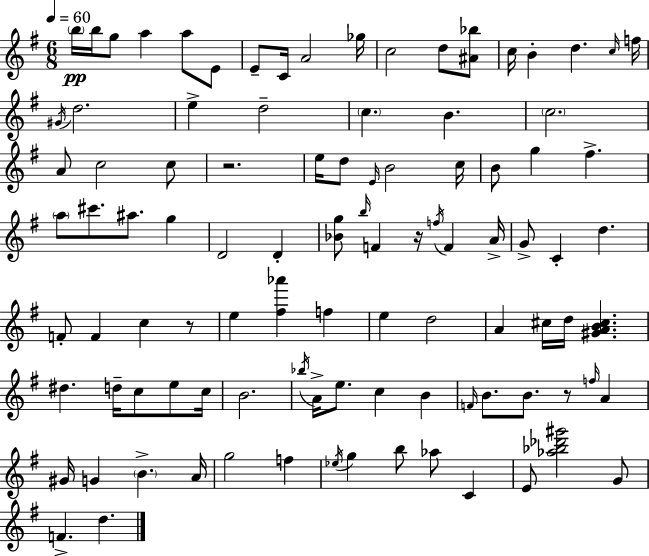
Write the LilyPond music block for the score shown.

{
  \clef treble
  \numericTimeSignature
  \time 6/8
  \key g \major
  \tempo 4 = 60
  \parenthesize b''16\pp b''16 g''8 a''4 a''8 e'8 | e'8-- c'16 a'2 ges''16 | c''2 d''8 <ais' bes''>8 | c''16 b'4-. d''4. \grace { c''16 } f''16 | \break \acciaccatura { gis'16 } d''2. | e''4-> d''2-- | \parenthesize c''4. b'4. | \parenthesize c''2. | \break a'8 c''2 c''8 | r2. | e''16 d''8 \grace { e'16 } b'2 c''16 | b'8 g''4 fis''4.-> | \break \parenthesize a''8 cis'''8. ais''8. g''4 | d'2 d'4-. | <bes' g''>8 \grace { b''16 } f'4 r16 \acciaccatura { f''16 } f'4 a'16-> | g'8-> c'4-. d''4. | \break f'8-. f'4 c''4 r8 | e''4 <fis'' aes'''>4 f''4 | e''4 d''2 | a'4 cis''16 d''16 <gis' a' b' cis''>4. | \break dis''4. d''16-- c''8 e''8 c''16 | b'2. | \acciaccatura { bes''16 } a'16-> e''8. c''4 b'4 | \grace { f'16 } b'8. b'8. r8 \grace { f''16 } a'4 | \break gis'16 g'4 \parenthesize b'4.-> a'16 | g''2 f''4 | \acciaccatura { ees''16 } g''4 b''8 aes''8 c'4 | e'8 <aes'' bes'' des''' gis'''>2 g'8 | \break f'4.-> d''4. | \bar "|."
}